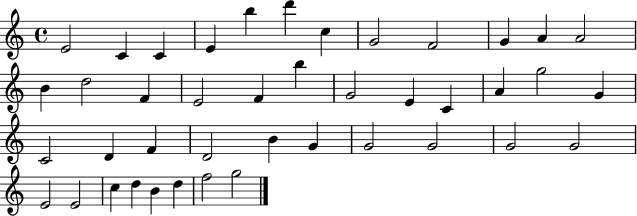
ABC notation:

X:1
T:
M:C
L:1/8
K:C
E4 C2 C2 | E2 b2 d'2 c2 | G4 F4 | G2 A2 A4 |
B2 d4 F2 | E4 F2 b2 | G4 E2 C2 | A2 g4 G2 |
C4 D2 F2 | D4 B2 G2 | G4 G4 | G4 G4 |
E4 E4 | c2 d2 B2 d2 | f4 g4 |]